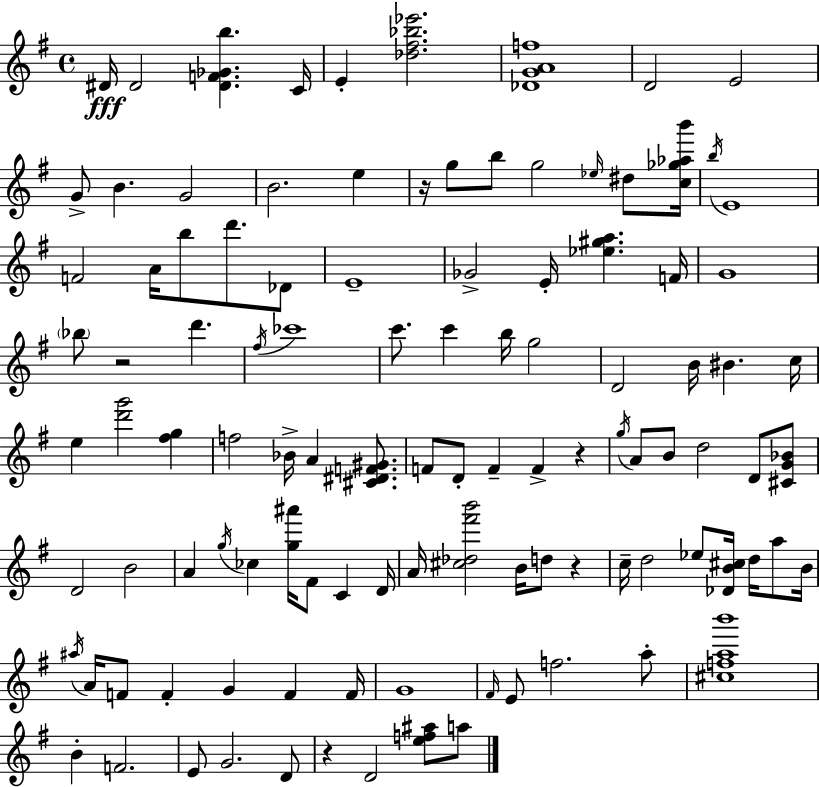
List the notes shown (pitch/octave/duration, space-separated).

D#4/s D#4/h [D#4,F4,Gb4,B5]/q. C4/s E4/q [Db5,F#5,Bb5,Eb6]/h. [Db4,G4,A4,F5]/w D4/h E4/h G4/e B4/q. G4/h B4/h. E5/q R/s G5/e B5/e G5/h {Eb5/s} D#5/e [C5,Gb5,Ab5,B6]/s {B5/s} E4/w F4/h A4/s B5/e D6/e. Db4/e E4/w Gb4/h E4/s [Eb5,G#5,A5]/q. F4/s G4/w Bb5/e R/h D6/q. {F#5/s} Cb6/w C6/e. C6/q B5/s G5/h D4/h B4/s B#4/q. C5/s E5/q [D6,G6]/h [F#5,G5]/q F5/h Bb4/s A4/q [C#4,D#4,F4,G#4]/e. F4/e D4/e F4/q F4/q R/q {G5/s} A4/e B4/e D5/h D4/e [C#4,G4,Bb4]/e D4/h B4/h A4/q {G5/s} Cb5/q [G5,A#6]/s F#4/e C4/q D4/s A4/s [C#5,Db5,F#6,B6]/h B4/s D5/e R/q C5/s D5/h Eb5/e [Db4,B4,C#5]/s D5/s A5/e B4/s {A#5/s} A4/s F4/e F4/q G4/q F4/q F4/s G4/w {F#4/s} E4/e F5/h. A5/e [C#5,F5,A5,B6]/w B4/q F4/h. E4/e G4/h. D4/e R/q D4/h [E5,F5,A#5]/e A5/e